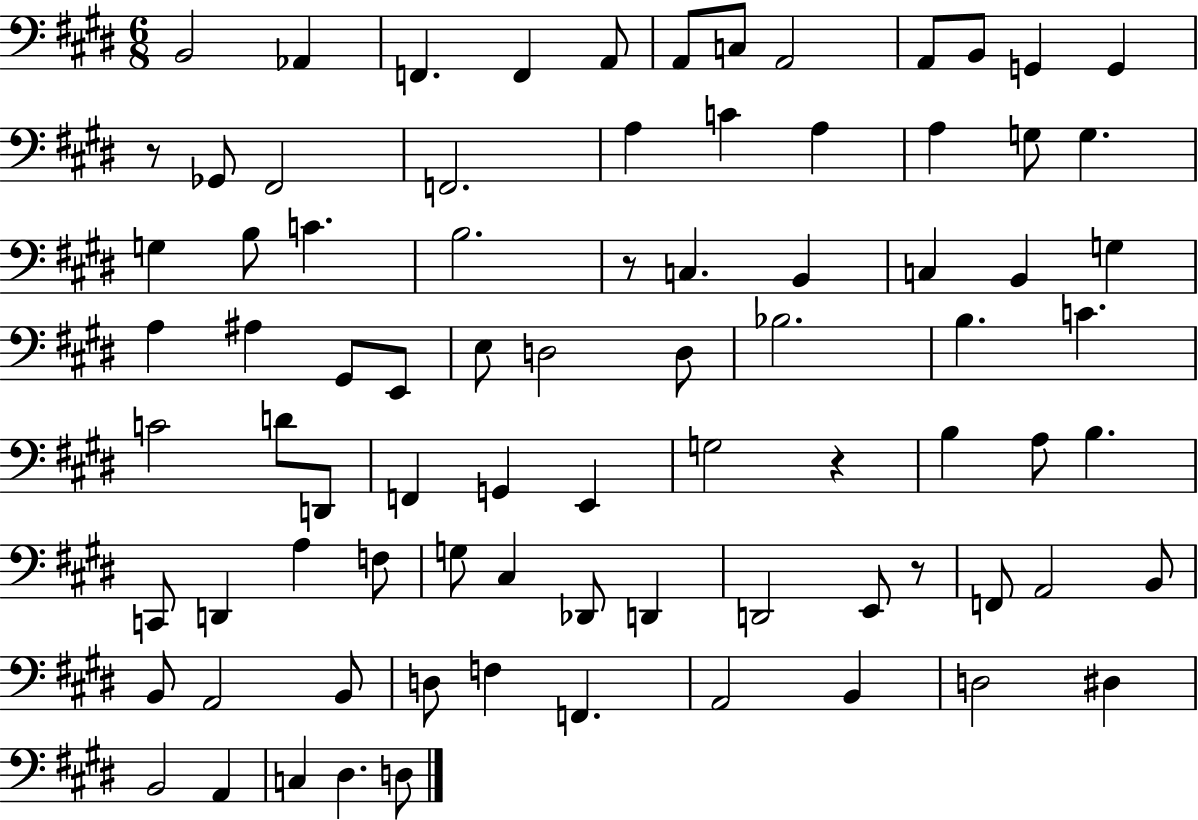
X:1
T:
M:6/8
L:1/8
K:E clef=bass
B,,4 _A,,2 | =F,,3 =F,,2 A,, | A,, =C, A,,4 | A,, B,, =G,,2 =G,,2 |
z _G,, F,,4 | =F,,6 | A,2 =C2 A,2 | A,2 =G, =G,3 |
=G,2 B, =C3 | B,6 | z =C,3 B,,2 | =C,2 B,,2 =G,2 |
A,2 ^A,2 G,, E,, | E, =D,4 =D, | _B,6 | B,3 =C3 |
=C4 =D =D,, | =F,,2 =G,,2 E,,2 | =G,4 z2 | B,2 A, B,3 |
=C,, =D,,2 A,2 =F, | =G, C,2 _D,, =D,,2 | =D,,4 E,, z | =F,, A,,4 B,, |
B,, A,,4 B,, | =D, =F,2 =F,,3 | A,,4 B,,2 | =D,4 ^D,2 |
B,,4 A,,2 | =C,2 D,3 =D, |]